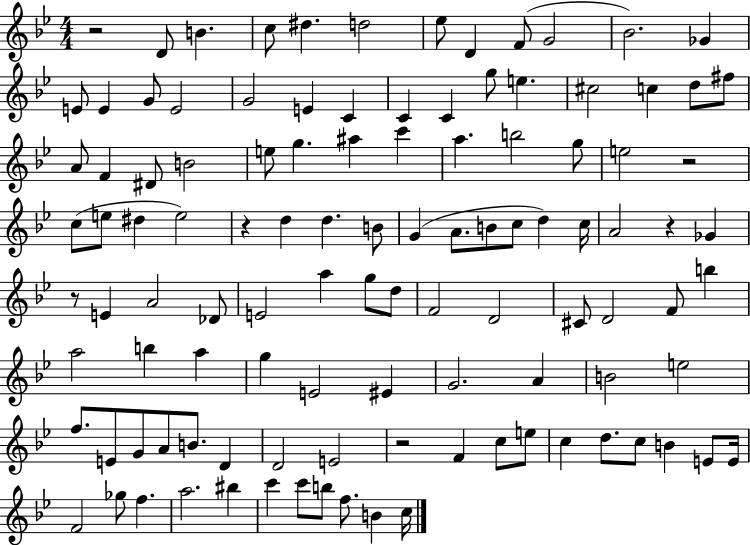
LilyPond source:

{
  \clef treble
  \numericTimeSignature
  \time 4/4
  \key bes \major
  r2 d'8 b'4. | c''8 dis''4. d''2 | ees''8 d'4 f'8( g'2 | bes'2.) ges'4 | \break e'8 e'4 g'8 e'2 | g'2 e'4 c'4 | c'4 c'4 g''8 e''4. | cis''2 c''4 d''8 fis''8 | \break a'8 f'4 dis'8 b'2 | e''8 g''4. ais''4 c'''4 | a''4. b''2 g''8 | e''2 r2 | \break c''8( e''8 dis''4 e''2) | r4 d''4 d''4. b'8 | g'4( a'8. b'8 c''8 d''4) c''16 | a'2 r4 ges'4 | \break r8 e'4 a'2 des'8 | e'2 a''4 g''8 d''8 | f'2 d'2 | cis'8 d'2 f'8 b''4 | \break a''2 b''4 a''4 | g''4 e'2 eis'4 | g'2. a'4 | b'2 e''2 | \break f''8. e'8 g'8 a'8 b'8. d'4 | d'2 e'2 | r2 f'4 c''8 e''8 | c''4 d''8. c''8 b'4 e'8 e'16 | \break f'2 ges''8 f''4. | a''2. bis''4 | c'''4 c'''8 b''8 f''8. b'4 c''16 | \bar "|."
}